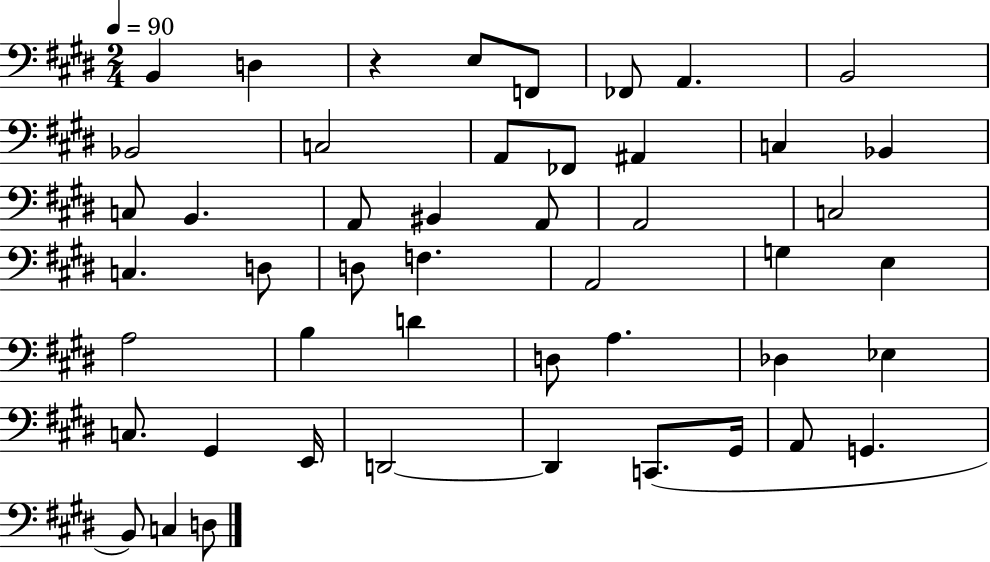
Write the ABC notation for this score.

X:1
T:
M:2/4
L:1/8
Q:1/4=90
K:E clef=bass
B,,2 =D,2 | z2 E, =F,, | _F,, A,,3 | B,,4 |
_B,,4 | =C,4 | A,, _F,, ^A,,2 | =C,2 _B,,2 |
=C, B,,3 | A,, ^B,,2 A,, | A,,4 | =C,4 |
=C,3 =D, | =D, =F,3 | A,,4 | =G,2 E,2 |
A,4 | B,2 =D2 | =D, A,3 | _D,2 _E,2 |
=C,3/2 G,,2 E,,/2 | =D,,4- | =D,,2 (=C,,3/2 G,,/2 | A,, =G,,3 |
B,,) =C,2 =D, |]